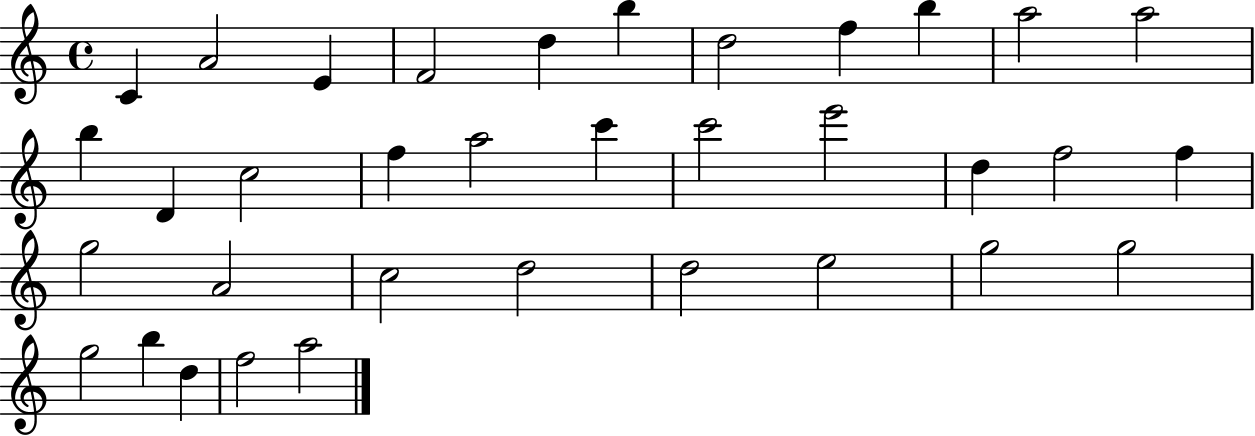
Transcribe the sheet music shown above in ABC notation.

X:1
T:
M:C
L:1/8
K:C
C2 A4 E2 | F4 d2 b2 | d4 f2 b2 | a4 a4 |
b2 D2 c4 | f2 a4 c'2 | c'4 e'4 | d2 f4 f2 |
g4 A4 | c4 d4 | d4 e4 | g4 g4 |
g4 b2 d2 | f4 a4 |]